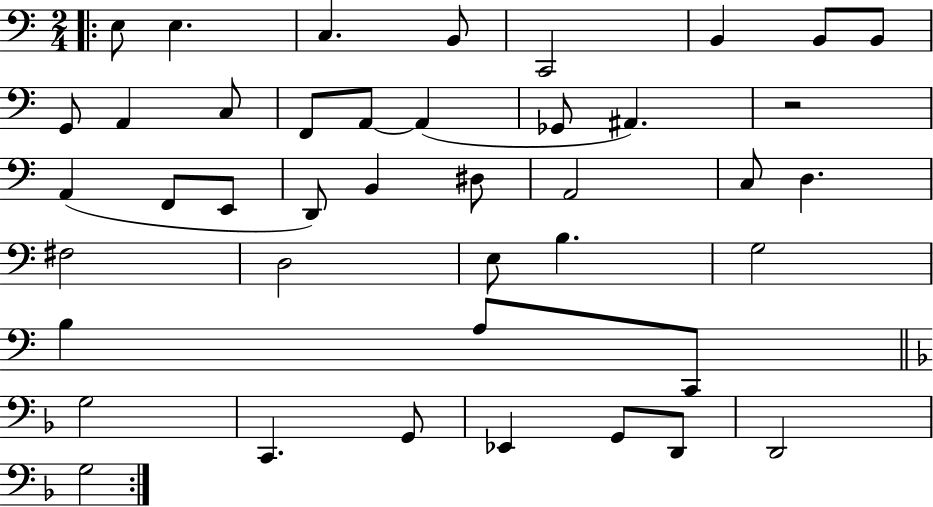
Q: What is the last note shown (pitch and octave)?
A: G3